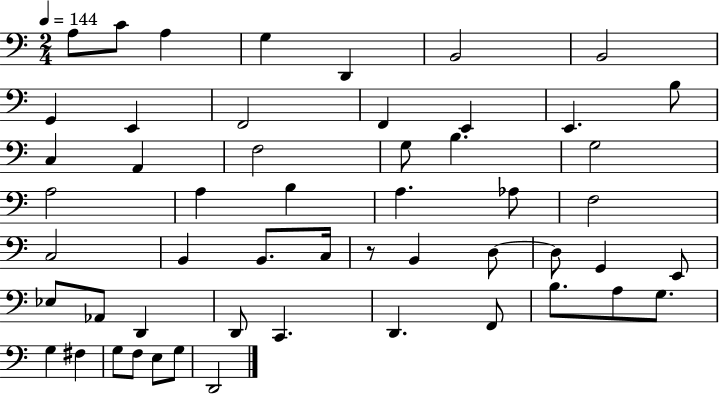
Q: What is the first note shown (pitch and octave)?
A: A3